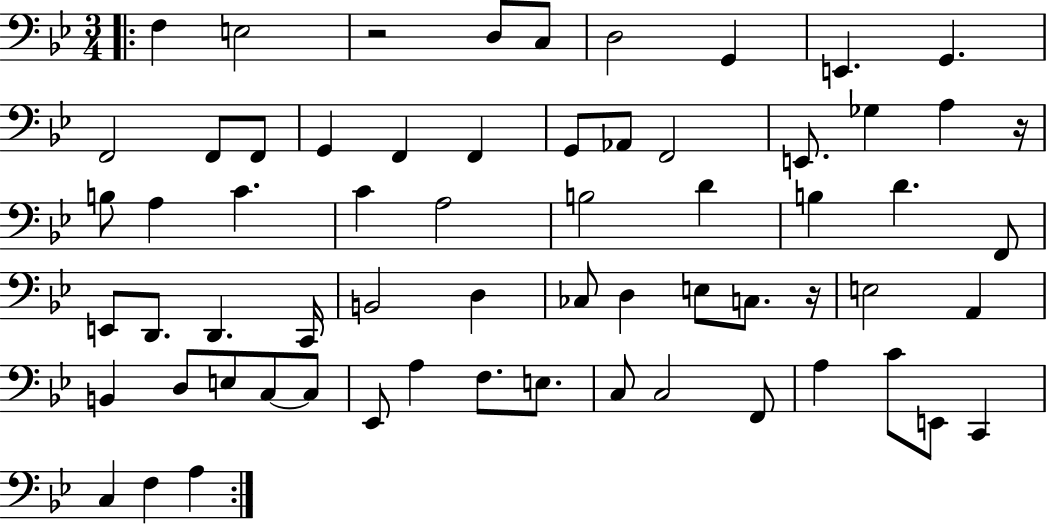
X:1
T:
M:3/4
L:1/8
K:Bb clef=bass
|: F,2 =E,4 | z4 D, C, | D,4 G,,2 | =E,,3 G,,3 |
F,,4 F,, F,, | G,,2 F,,2 F,,2 | G,, _A,, F,,4 | =E,,3/2 _G,2 A,2 z/2 |
=B, A,2 C3 | C2 A,4 | =B,4 D2 | =B,2 D3 F,, |
=E,, D,,3/2 D,,3 C,,/2 | =B,,4 D,2 | _C, D,2 =E, =C,3/2 z/2 | =E,4 A,,2 |
=B,,2 D, =E, C,- C, | E,, A,2 F,3/2 =E,3/2 | C, C,4 F,, | A,2 C =E,, C,,2 |
C,2 F,2 A,2 :|